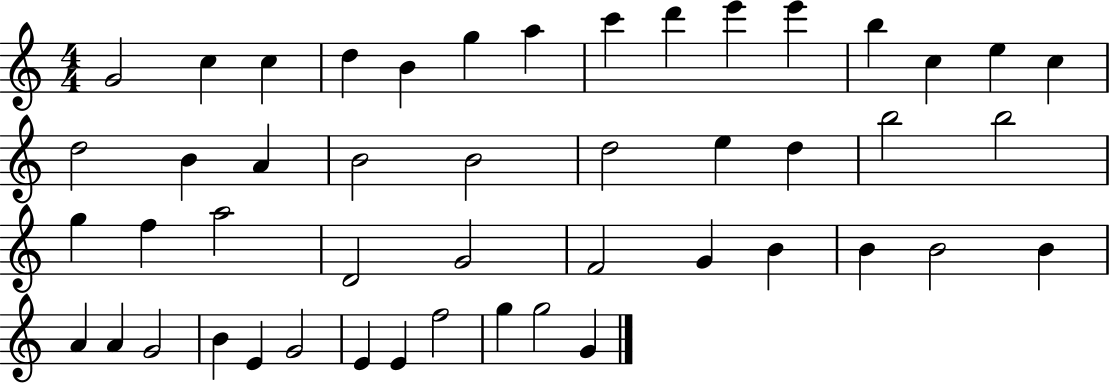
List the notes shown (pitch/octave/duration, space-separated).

G4/h C5/q C5/q D5/q B4/q G5/q A5/q C6/q D6/q E6/q E6/q B5/q C5/q E5/q C5/q D5/h B4/q A4/q B4/h B4/h D5/h E5/q D5/q B5/h B5/h G5/q F5/q A5/h D4/h G4/h F4/h G4/q B4/q B4/q B4/h B4/q A4/q A4/q G4/h B4/q E4/q G4/h E4/q E4/q F5/h G5/q G5/h G4/q